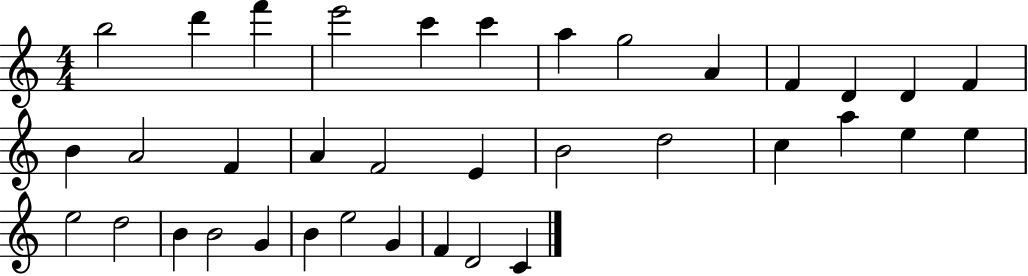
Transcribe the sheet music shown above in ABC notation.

X:1
T:
M:4/4
L:1/8
K:C
b4 d'2 f'2 | e'4 c'2 c'2 | a2 g4 A2 | F2 D2 D2 F2 |
B2 A4 F2 | A2 F4 E2 | B4 d4 | c2 a2 e2 e2 |
e4 d4 | B2 B4 G2 | B2 e4 G2 | F2 D4 C2 |]